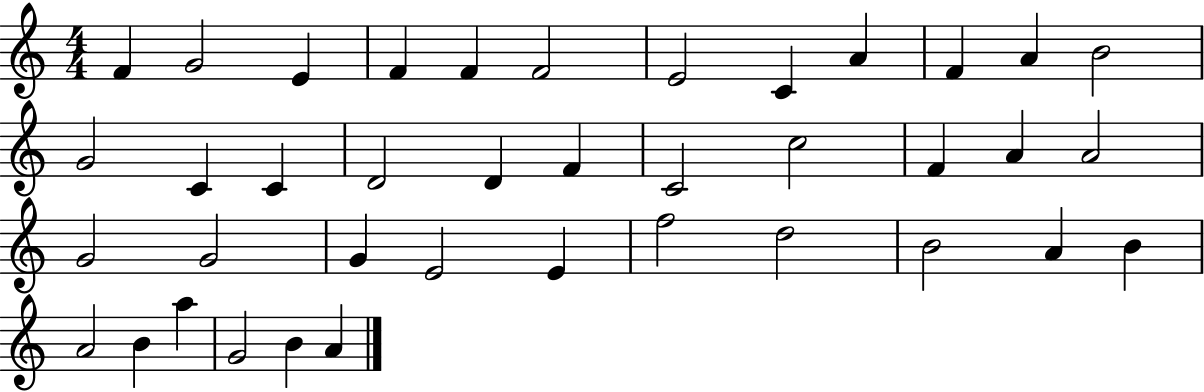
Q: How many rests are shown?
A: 0